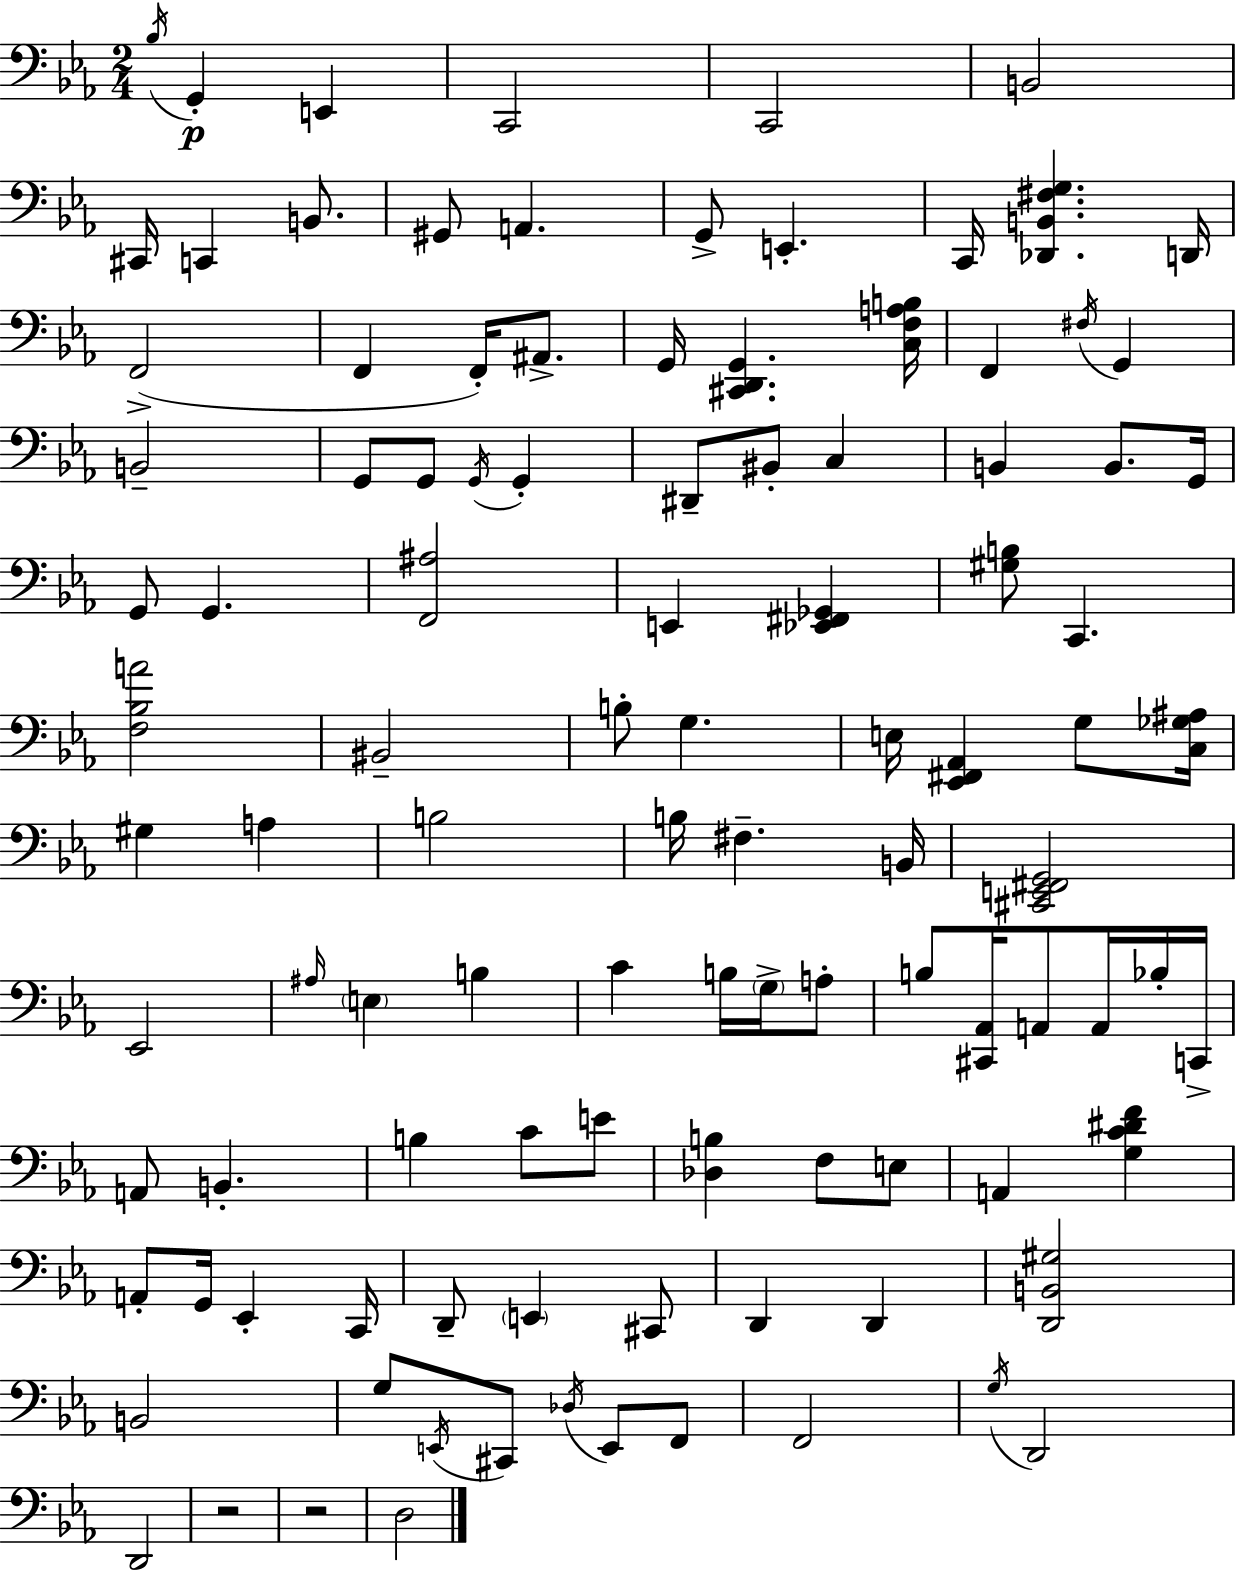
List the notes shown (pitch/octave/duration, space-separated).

{Bb3/s} G2/q E2/q C2/h C2/h B2/h C#2/s C2/q B2/e. G#2/e A2/q. G2/e E2/q. C2/s [Db2,B2,F#3,G3]/q. D2/s F2/h F2/q F2/s A#2/e. G2/s [C#2,D2,G2]/q. [C3,F3,A3,B3]/s F2/q {F#3/s} G2/q B2/h G2/e G2/e {G2/s} G2/q D#2/e B#2/e C3/q B2/q B2/e. G2/s G2/e G2/q. [F2,A#3]/h E2/q [Eb2,F#2,Gb2]/q [G#3,B3]/e C2/q. [F3,Bb3,A4]/h B#2/h B3/e G3/q. E3/s [Eb2,F#2,Ab2]/q G3/e [C3,Gb3,A#3]/s G#3/q A3/q B3/h B3/s F#3/q. B2/s [C#2,E2,F#2,G2]/h Eb2/h {A#3/s} E3/q B3/q C4/q B3/s G3/s A3/e B3/e [C#2,Ab2]/s A2/e A2/s Bb3/s C2/s A2/e B2/q. B3/q C4/e E4/e [Db3,B3]/q F3/e E3/e A2/q [G3,C4,D#4,F4]/q A2/e G2/s Eb2/q C2/s D2/e E2/q C#2/e D2/q D2/q [D2,B2,G#3]/h B2/h G3/e {E2/s} C#2/e {Db3/s} E2/e F2/e F2/h {G3/s} D2/h D2/h R/h R/h D3/h